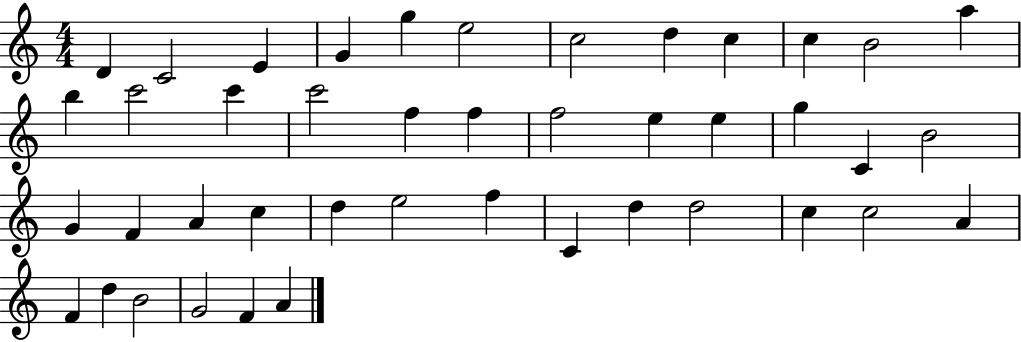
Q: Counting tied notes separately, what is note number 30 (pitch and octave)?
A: E5